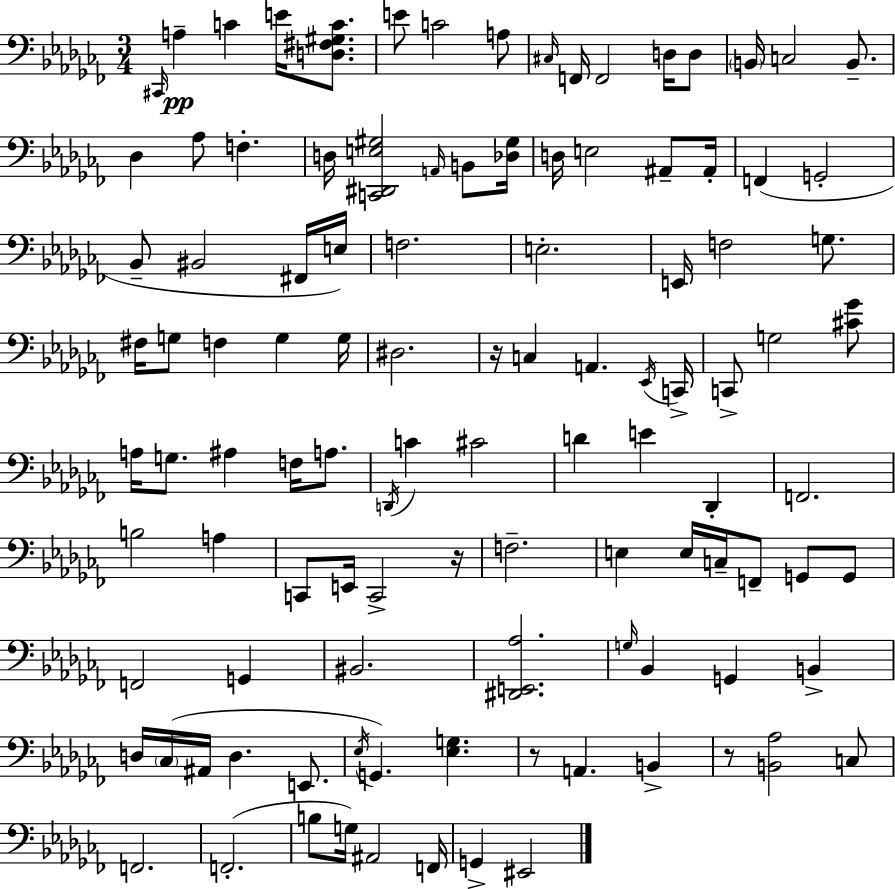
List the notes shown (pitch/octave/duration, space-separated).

{C#2/s} A3/q C4/q E4/s [D3,F#3,G#3,C4]/e. E4/e C4/h A3/e {C#3/s} F2/s F2/h D3/s D3/e B2/s C3/h B2/e. Db3/q Ab3/e F3/q. D3/s [C2,D#2,E3,G#3]/h {A2/s} B2/e [Db3,G#3]/s D3/s E3/h A#2/e A#2/s F2/q G2/h Bb2/e B#2/h F#2/s E3/s F3/h. E3/h. E2/s F3/h G3/e. F#3/s G3/e F3/q G3/q G3/s D#3/h. R/s C3/q A2/q. {Eb2/s} C2/s C2/e G3/h [C#4,Gb4]/e A3/s G3/e. A#3/q F3/s A3/e. {D2/s} C4/q C#4/h D4/q E4/q Db2/q F2/h. B3/h A3/q C2/e E2/s C2/h R/s F3/h. E3/q E3/s C3/s F2/e G2/e G2/e F2/h G2/q B#2/h. [D#2,E2,Ab3]/h. {G3/s} Bb2/q G2/q B2/q D3/s Cb3/s A#2/s D3/q. E2/e. {Eb3/s} G2/q. [Eb3,G3]/q. R/e A2/q. B2/q R/e [B2,Ab3]/h C3/e F2/h. F2/h. B3/e G3/s A#2/h F2/s G2/q E#2/h